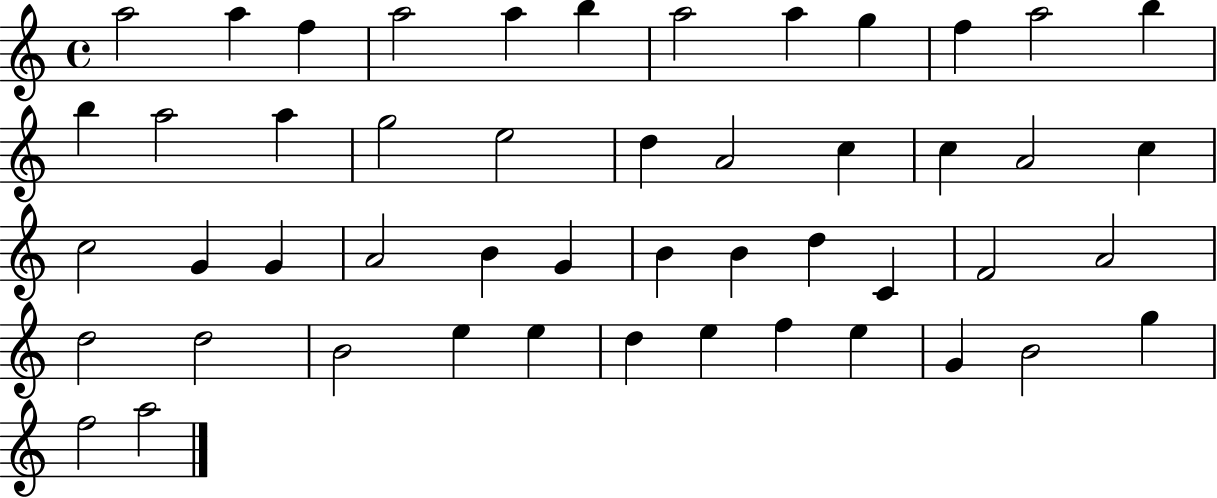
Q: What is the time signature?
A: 4/4